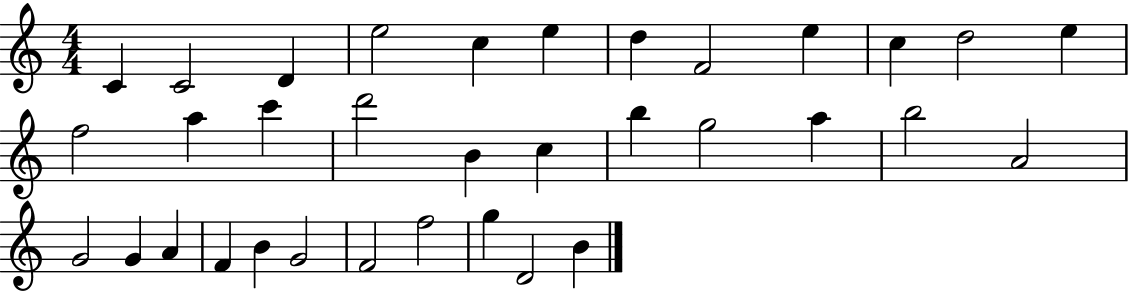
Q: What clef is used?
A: treble